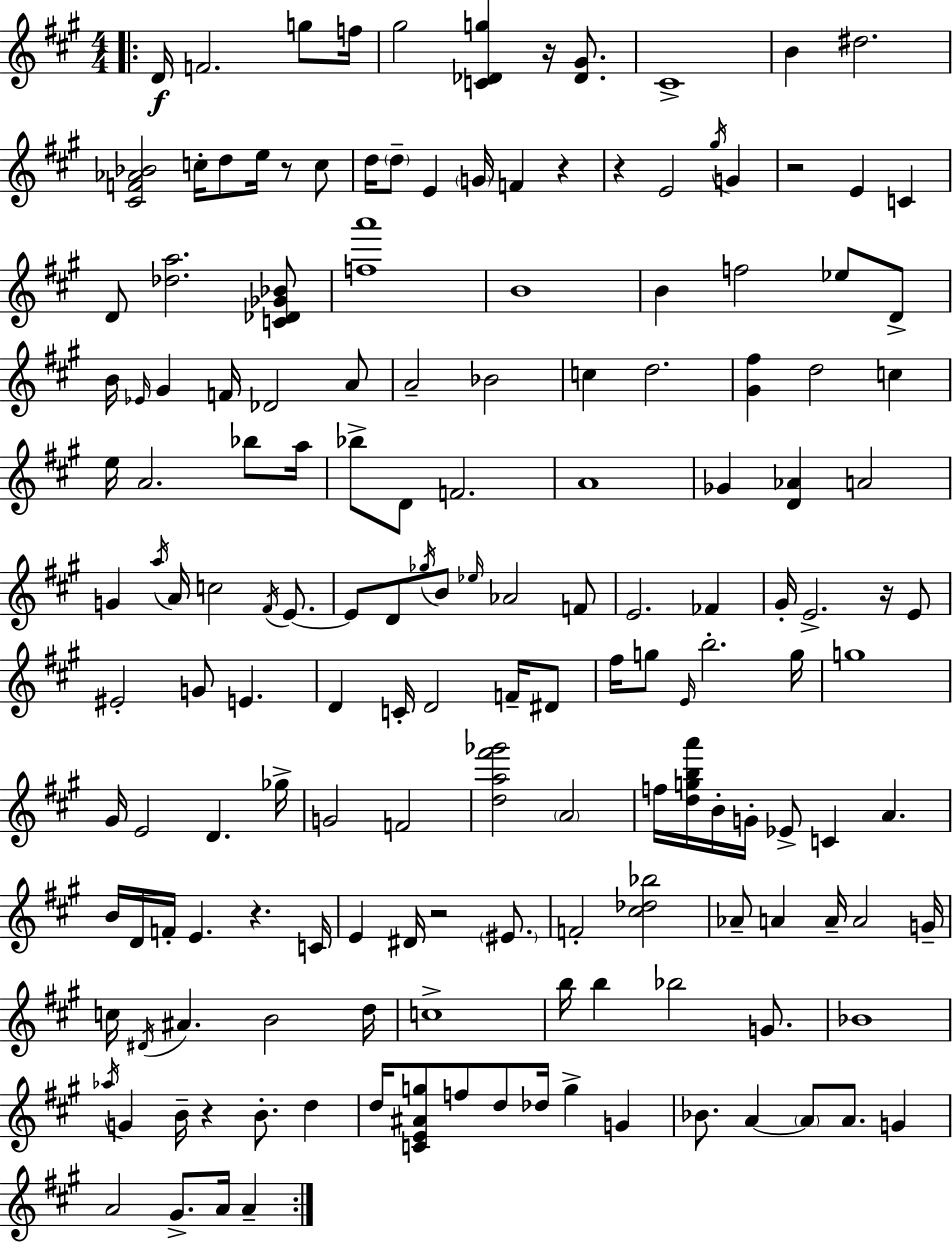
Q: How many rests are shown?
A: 9